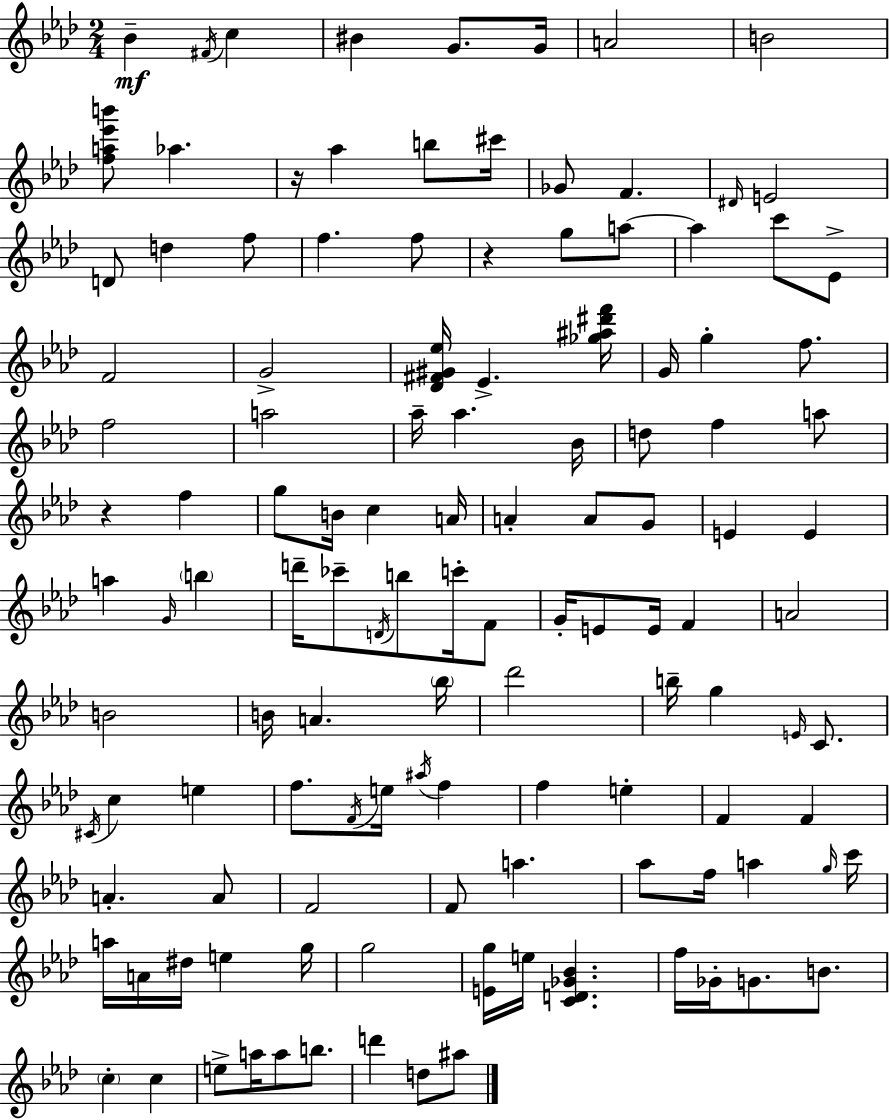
X:1
T:
M:2/4
L:1/8
K:Fm
!mf!!tenuto!B2 {/^F/2} c2 | ^B2 G3/2 G/2 | =A4 | =B4 |
[f=ae'=b'] _a3 | z/2 a2 =b ^c'/2 | _G F3 | {^D/2} =E4 |
=D =d2 f | f3 f | z2 g =a- | =a2 c' !accent!E |
F4 | !accent!G4 | [D^F^Ge]/2 !accent!E3 [_g^a^d'=f']/2 | G/2 .g2 f3/2 |
f4 | =a4 | !tenuto!a/2 a3 B/2 | =d f2 =a |
z2 f2 | g =B/2 c2 =A/2 | .=A2 =A G | =E2 =E2 |
=a2 {G/2} =b2 | !tenuto!=d'/2 !tenuto!_c' {/=D/2} =b .=c'/2 F | .G/2 =E =E/2 F2 | =A4 |
=B4 | =B/2 =A3 _b/2 | d'4 | !tenuto!=b/2 g2 {=E/2} C3/2 |
{/^C/2} =c2 =e2 | f3/2 {/F/2} =e/2 {/^a/2} f2 | f2 .=e2 | F2 F2 |
.=A3 =A | F4 | F =a3 | a f/2 =a2 {g/2} c'/2 |
=a/2 =A/2 ^d/2 =e2 g/2 | g4 | [=Eg]/2 =e/2 [C=D_GB]3 | f/2 ._G/2 =G3/2 =B3/2 |
.c2 c2 | !accent!=e =a/2 =a =b3/2 | =d'2 =d ^a |]